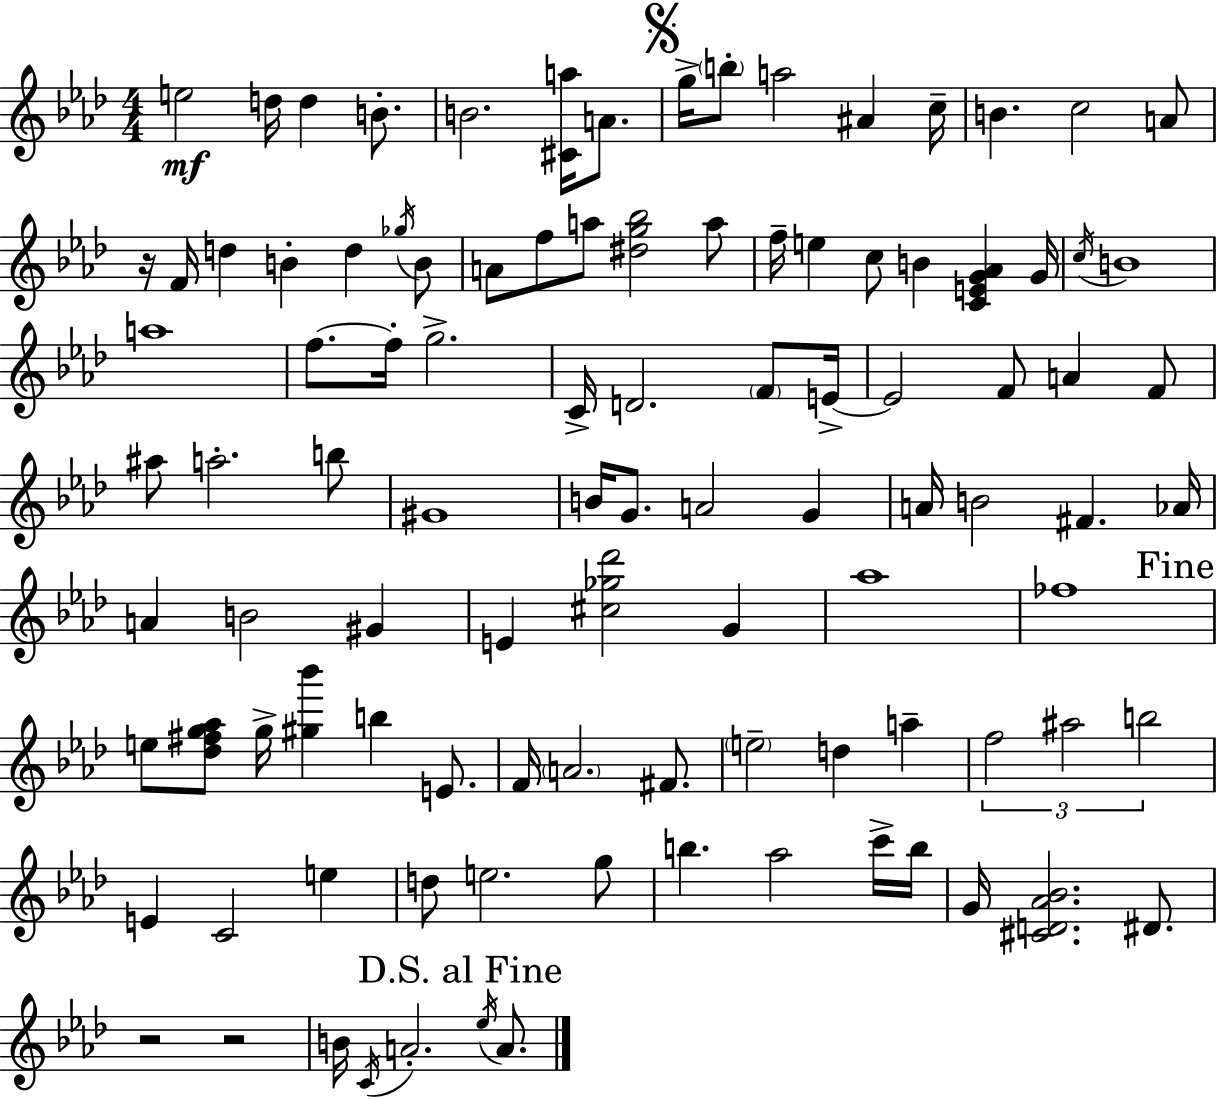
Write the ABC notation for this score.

X:1
T:
M:4/4
L:1/8
K:Ab
!mf!=e4 =d/2 =d2 .=B3/2 | =B6 [^C=a]/2 =A3/2 !segno!| !accent!g/2 .=b =a4 ^A2 !tenuto!c/2 | =B3 c4 =A |
z/2 F/2 =d2 .=B2 =d2 {/_g/2} =B | =A f =a [^dgb]4 =a | !tenuto!f/2 =e2 c =B2 [C=EGA]2 G/2 | {/c/2} =B8 |
=a8 | f3/2- .f/2 !accent!g6 | !accent!C/2 =D6 F !accent!=E/2- | =E4 F =A2 F |
^a .=a6 =b | ^G8 | =B/2 G3/2 =A4 G2 | =A/2 =B4 ^F3 _A/2 |
=A2 =B4 ^G2 | =E2 [^c_gd']4 =G2 | a8 | _f8 "^Fine"|
=e [d^fga] !accent!g/2 [^gb']2 =b2 =E3/2 | F/2 =A6 ^F3/2 | !tenuto!=e4 =d2 !tenuto!=a2 | (3f4 ^a4 =b4 |
=E2 C4 =e2 | =d =e6 g | =b3 a4 !accent!c'/2 =b/2 | G/2 [^C=DAB]6 ^D3/2 |
z4 z4 | =B/2 {/C/2} .=A6 {/e/2} =A3/2 "^D.S. al Fine"|]